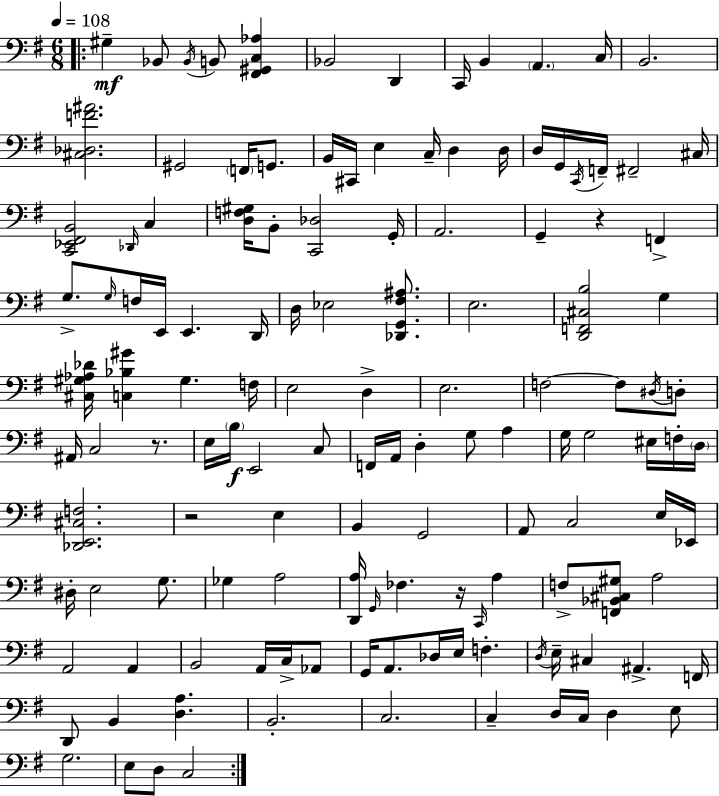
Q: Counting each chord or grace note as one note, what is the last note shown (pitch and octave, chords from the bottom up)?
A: C3